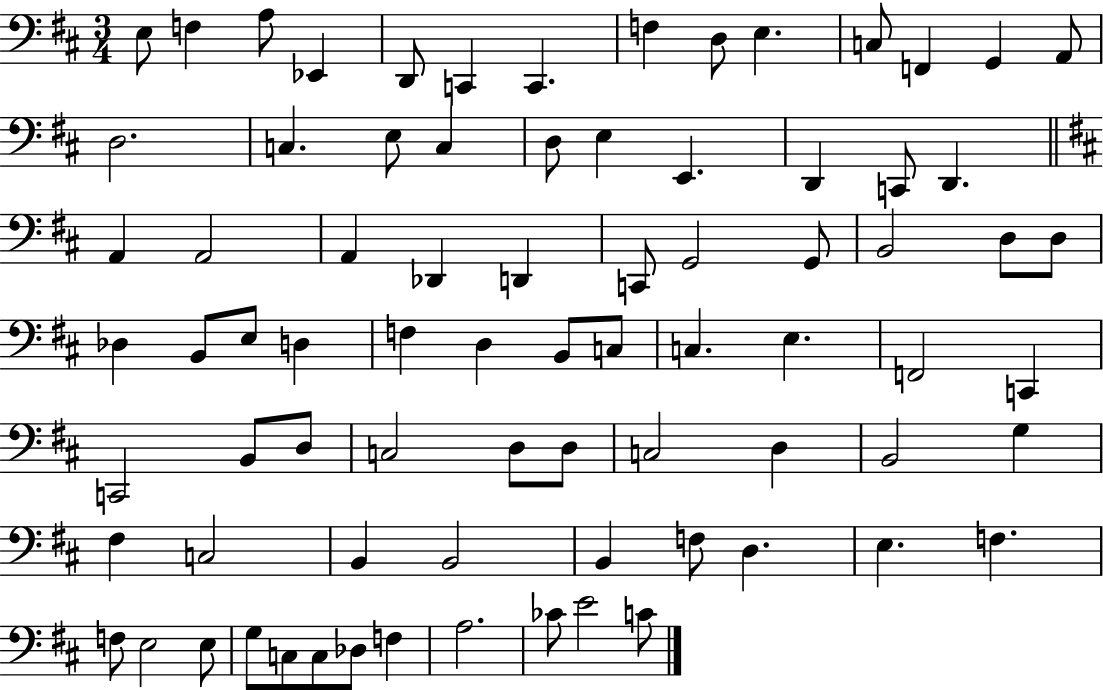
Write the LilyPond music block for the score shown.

{
  \clef bass
  \numericTimeSignature
  \time 3/4
  \key d \major
  e8 f4 a8 ees,4 | d,8 c,4 c,4. | f4 d8 e4. | c8 f,4 g,4 a,8 | \break d2. | c4. e8 c4 | d8 e4 e,4. | d,4 c,8 d,4. | \break \bar "||" \break \key b \minor a,4 a,2 | a,4 des,4 d,4 | c,8 g,2 g,8 | b,2 d8 d8 | \break des4 b,8 e8 d4 | f4 d4 b,8 c8 | c4. e4. | f,2 c,4 | \break c,2 b,8 d8 | c2 d8 d8 | c2 d4 | b,2 g4 | \break fis4 c2 | b,4 b,2 | b,4 f8 d4. | e4. f4. | \break f8 e2 e8 | g8 c8 c8 des8 f4 | a2. | ces'8 e'2 c'8 | \break \bar "|."
}